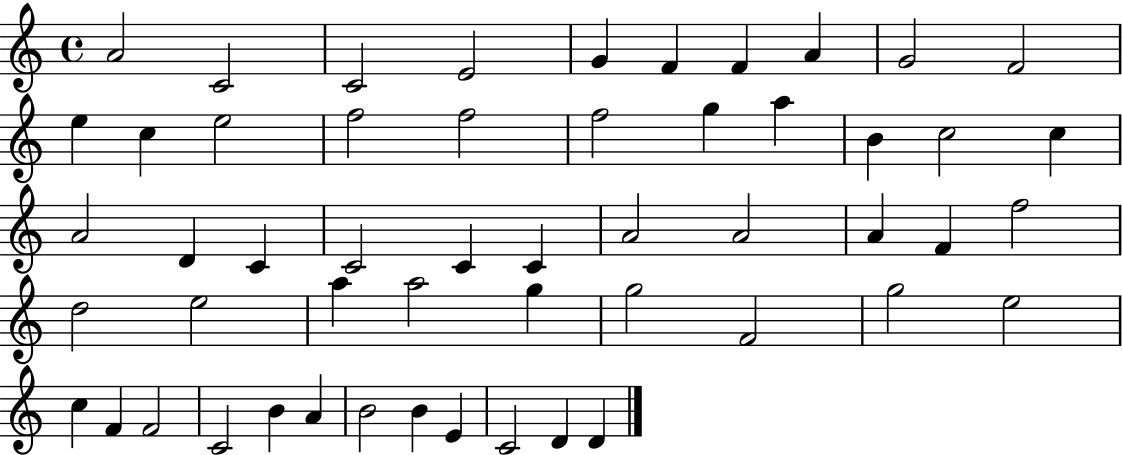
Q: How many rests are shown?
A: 0